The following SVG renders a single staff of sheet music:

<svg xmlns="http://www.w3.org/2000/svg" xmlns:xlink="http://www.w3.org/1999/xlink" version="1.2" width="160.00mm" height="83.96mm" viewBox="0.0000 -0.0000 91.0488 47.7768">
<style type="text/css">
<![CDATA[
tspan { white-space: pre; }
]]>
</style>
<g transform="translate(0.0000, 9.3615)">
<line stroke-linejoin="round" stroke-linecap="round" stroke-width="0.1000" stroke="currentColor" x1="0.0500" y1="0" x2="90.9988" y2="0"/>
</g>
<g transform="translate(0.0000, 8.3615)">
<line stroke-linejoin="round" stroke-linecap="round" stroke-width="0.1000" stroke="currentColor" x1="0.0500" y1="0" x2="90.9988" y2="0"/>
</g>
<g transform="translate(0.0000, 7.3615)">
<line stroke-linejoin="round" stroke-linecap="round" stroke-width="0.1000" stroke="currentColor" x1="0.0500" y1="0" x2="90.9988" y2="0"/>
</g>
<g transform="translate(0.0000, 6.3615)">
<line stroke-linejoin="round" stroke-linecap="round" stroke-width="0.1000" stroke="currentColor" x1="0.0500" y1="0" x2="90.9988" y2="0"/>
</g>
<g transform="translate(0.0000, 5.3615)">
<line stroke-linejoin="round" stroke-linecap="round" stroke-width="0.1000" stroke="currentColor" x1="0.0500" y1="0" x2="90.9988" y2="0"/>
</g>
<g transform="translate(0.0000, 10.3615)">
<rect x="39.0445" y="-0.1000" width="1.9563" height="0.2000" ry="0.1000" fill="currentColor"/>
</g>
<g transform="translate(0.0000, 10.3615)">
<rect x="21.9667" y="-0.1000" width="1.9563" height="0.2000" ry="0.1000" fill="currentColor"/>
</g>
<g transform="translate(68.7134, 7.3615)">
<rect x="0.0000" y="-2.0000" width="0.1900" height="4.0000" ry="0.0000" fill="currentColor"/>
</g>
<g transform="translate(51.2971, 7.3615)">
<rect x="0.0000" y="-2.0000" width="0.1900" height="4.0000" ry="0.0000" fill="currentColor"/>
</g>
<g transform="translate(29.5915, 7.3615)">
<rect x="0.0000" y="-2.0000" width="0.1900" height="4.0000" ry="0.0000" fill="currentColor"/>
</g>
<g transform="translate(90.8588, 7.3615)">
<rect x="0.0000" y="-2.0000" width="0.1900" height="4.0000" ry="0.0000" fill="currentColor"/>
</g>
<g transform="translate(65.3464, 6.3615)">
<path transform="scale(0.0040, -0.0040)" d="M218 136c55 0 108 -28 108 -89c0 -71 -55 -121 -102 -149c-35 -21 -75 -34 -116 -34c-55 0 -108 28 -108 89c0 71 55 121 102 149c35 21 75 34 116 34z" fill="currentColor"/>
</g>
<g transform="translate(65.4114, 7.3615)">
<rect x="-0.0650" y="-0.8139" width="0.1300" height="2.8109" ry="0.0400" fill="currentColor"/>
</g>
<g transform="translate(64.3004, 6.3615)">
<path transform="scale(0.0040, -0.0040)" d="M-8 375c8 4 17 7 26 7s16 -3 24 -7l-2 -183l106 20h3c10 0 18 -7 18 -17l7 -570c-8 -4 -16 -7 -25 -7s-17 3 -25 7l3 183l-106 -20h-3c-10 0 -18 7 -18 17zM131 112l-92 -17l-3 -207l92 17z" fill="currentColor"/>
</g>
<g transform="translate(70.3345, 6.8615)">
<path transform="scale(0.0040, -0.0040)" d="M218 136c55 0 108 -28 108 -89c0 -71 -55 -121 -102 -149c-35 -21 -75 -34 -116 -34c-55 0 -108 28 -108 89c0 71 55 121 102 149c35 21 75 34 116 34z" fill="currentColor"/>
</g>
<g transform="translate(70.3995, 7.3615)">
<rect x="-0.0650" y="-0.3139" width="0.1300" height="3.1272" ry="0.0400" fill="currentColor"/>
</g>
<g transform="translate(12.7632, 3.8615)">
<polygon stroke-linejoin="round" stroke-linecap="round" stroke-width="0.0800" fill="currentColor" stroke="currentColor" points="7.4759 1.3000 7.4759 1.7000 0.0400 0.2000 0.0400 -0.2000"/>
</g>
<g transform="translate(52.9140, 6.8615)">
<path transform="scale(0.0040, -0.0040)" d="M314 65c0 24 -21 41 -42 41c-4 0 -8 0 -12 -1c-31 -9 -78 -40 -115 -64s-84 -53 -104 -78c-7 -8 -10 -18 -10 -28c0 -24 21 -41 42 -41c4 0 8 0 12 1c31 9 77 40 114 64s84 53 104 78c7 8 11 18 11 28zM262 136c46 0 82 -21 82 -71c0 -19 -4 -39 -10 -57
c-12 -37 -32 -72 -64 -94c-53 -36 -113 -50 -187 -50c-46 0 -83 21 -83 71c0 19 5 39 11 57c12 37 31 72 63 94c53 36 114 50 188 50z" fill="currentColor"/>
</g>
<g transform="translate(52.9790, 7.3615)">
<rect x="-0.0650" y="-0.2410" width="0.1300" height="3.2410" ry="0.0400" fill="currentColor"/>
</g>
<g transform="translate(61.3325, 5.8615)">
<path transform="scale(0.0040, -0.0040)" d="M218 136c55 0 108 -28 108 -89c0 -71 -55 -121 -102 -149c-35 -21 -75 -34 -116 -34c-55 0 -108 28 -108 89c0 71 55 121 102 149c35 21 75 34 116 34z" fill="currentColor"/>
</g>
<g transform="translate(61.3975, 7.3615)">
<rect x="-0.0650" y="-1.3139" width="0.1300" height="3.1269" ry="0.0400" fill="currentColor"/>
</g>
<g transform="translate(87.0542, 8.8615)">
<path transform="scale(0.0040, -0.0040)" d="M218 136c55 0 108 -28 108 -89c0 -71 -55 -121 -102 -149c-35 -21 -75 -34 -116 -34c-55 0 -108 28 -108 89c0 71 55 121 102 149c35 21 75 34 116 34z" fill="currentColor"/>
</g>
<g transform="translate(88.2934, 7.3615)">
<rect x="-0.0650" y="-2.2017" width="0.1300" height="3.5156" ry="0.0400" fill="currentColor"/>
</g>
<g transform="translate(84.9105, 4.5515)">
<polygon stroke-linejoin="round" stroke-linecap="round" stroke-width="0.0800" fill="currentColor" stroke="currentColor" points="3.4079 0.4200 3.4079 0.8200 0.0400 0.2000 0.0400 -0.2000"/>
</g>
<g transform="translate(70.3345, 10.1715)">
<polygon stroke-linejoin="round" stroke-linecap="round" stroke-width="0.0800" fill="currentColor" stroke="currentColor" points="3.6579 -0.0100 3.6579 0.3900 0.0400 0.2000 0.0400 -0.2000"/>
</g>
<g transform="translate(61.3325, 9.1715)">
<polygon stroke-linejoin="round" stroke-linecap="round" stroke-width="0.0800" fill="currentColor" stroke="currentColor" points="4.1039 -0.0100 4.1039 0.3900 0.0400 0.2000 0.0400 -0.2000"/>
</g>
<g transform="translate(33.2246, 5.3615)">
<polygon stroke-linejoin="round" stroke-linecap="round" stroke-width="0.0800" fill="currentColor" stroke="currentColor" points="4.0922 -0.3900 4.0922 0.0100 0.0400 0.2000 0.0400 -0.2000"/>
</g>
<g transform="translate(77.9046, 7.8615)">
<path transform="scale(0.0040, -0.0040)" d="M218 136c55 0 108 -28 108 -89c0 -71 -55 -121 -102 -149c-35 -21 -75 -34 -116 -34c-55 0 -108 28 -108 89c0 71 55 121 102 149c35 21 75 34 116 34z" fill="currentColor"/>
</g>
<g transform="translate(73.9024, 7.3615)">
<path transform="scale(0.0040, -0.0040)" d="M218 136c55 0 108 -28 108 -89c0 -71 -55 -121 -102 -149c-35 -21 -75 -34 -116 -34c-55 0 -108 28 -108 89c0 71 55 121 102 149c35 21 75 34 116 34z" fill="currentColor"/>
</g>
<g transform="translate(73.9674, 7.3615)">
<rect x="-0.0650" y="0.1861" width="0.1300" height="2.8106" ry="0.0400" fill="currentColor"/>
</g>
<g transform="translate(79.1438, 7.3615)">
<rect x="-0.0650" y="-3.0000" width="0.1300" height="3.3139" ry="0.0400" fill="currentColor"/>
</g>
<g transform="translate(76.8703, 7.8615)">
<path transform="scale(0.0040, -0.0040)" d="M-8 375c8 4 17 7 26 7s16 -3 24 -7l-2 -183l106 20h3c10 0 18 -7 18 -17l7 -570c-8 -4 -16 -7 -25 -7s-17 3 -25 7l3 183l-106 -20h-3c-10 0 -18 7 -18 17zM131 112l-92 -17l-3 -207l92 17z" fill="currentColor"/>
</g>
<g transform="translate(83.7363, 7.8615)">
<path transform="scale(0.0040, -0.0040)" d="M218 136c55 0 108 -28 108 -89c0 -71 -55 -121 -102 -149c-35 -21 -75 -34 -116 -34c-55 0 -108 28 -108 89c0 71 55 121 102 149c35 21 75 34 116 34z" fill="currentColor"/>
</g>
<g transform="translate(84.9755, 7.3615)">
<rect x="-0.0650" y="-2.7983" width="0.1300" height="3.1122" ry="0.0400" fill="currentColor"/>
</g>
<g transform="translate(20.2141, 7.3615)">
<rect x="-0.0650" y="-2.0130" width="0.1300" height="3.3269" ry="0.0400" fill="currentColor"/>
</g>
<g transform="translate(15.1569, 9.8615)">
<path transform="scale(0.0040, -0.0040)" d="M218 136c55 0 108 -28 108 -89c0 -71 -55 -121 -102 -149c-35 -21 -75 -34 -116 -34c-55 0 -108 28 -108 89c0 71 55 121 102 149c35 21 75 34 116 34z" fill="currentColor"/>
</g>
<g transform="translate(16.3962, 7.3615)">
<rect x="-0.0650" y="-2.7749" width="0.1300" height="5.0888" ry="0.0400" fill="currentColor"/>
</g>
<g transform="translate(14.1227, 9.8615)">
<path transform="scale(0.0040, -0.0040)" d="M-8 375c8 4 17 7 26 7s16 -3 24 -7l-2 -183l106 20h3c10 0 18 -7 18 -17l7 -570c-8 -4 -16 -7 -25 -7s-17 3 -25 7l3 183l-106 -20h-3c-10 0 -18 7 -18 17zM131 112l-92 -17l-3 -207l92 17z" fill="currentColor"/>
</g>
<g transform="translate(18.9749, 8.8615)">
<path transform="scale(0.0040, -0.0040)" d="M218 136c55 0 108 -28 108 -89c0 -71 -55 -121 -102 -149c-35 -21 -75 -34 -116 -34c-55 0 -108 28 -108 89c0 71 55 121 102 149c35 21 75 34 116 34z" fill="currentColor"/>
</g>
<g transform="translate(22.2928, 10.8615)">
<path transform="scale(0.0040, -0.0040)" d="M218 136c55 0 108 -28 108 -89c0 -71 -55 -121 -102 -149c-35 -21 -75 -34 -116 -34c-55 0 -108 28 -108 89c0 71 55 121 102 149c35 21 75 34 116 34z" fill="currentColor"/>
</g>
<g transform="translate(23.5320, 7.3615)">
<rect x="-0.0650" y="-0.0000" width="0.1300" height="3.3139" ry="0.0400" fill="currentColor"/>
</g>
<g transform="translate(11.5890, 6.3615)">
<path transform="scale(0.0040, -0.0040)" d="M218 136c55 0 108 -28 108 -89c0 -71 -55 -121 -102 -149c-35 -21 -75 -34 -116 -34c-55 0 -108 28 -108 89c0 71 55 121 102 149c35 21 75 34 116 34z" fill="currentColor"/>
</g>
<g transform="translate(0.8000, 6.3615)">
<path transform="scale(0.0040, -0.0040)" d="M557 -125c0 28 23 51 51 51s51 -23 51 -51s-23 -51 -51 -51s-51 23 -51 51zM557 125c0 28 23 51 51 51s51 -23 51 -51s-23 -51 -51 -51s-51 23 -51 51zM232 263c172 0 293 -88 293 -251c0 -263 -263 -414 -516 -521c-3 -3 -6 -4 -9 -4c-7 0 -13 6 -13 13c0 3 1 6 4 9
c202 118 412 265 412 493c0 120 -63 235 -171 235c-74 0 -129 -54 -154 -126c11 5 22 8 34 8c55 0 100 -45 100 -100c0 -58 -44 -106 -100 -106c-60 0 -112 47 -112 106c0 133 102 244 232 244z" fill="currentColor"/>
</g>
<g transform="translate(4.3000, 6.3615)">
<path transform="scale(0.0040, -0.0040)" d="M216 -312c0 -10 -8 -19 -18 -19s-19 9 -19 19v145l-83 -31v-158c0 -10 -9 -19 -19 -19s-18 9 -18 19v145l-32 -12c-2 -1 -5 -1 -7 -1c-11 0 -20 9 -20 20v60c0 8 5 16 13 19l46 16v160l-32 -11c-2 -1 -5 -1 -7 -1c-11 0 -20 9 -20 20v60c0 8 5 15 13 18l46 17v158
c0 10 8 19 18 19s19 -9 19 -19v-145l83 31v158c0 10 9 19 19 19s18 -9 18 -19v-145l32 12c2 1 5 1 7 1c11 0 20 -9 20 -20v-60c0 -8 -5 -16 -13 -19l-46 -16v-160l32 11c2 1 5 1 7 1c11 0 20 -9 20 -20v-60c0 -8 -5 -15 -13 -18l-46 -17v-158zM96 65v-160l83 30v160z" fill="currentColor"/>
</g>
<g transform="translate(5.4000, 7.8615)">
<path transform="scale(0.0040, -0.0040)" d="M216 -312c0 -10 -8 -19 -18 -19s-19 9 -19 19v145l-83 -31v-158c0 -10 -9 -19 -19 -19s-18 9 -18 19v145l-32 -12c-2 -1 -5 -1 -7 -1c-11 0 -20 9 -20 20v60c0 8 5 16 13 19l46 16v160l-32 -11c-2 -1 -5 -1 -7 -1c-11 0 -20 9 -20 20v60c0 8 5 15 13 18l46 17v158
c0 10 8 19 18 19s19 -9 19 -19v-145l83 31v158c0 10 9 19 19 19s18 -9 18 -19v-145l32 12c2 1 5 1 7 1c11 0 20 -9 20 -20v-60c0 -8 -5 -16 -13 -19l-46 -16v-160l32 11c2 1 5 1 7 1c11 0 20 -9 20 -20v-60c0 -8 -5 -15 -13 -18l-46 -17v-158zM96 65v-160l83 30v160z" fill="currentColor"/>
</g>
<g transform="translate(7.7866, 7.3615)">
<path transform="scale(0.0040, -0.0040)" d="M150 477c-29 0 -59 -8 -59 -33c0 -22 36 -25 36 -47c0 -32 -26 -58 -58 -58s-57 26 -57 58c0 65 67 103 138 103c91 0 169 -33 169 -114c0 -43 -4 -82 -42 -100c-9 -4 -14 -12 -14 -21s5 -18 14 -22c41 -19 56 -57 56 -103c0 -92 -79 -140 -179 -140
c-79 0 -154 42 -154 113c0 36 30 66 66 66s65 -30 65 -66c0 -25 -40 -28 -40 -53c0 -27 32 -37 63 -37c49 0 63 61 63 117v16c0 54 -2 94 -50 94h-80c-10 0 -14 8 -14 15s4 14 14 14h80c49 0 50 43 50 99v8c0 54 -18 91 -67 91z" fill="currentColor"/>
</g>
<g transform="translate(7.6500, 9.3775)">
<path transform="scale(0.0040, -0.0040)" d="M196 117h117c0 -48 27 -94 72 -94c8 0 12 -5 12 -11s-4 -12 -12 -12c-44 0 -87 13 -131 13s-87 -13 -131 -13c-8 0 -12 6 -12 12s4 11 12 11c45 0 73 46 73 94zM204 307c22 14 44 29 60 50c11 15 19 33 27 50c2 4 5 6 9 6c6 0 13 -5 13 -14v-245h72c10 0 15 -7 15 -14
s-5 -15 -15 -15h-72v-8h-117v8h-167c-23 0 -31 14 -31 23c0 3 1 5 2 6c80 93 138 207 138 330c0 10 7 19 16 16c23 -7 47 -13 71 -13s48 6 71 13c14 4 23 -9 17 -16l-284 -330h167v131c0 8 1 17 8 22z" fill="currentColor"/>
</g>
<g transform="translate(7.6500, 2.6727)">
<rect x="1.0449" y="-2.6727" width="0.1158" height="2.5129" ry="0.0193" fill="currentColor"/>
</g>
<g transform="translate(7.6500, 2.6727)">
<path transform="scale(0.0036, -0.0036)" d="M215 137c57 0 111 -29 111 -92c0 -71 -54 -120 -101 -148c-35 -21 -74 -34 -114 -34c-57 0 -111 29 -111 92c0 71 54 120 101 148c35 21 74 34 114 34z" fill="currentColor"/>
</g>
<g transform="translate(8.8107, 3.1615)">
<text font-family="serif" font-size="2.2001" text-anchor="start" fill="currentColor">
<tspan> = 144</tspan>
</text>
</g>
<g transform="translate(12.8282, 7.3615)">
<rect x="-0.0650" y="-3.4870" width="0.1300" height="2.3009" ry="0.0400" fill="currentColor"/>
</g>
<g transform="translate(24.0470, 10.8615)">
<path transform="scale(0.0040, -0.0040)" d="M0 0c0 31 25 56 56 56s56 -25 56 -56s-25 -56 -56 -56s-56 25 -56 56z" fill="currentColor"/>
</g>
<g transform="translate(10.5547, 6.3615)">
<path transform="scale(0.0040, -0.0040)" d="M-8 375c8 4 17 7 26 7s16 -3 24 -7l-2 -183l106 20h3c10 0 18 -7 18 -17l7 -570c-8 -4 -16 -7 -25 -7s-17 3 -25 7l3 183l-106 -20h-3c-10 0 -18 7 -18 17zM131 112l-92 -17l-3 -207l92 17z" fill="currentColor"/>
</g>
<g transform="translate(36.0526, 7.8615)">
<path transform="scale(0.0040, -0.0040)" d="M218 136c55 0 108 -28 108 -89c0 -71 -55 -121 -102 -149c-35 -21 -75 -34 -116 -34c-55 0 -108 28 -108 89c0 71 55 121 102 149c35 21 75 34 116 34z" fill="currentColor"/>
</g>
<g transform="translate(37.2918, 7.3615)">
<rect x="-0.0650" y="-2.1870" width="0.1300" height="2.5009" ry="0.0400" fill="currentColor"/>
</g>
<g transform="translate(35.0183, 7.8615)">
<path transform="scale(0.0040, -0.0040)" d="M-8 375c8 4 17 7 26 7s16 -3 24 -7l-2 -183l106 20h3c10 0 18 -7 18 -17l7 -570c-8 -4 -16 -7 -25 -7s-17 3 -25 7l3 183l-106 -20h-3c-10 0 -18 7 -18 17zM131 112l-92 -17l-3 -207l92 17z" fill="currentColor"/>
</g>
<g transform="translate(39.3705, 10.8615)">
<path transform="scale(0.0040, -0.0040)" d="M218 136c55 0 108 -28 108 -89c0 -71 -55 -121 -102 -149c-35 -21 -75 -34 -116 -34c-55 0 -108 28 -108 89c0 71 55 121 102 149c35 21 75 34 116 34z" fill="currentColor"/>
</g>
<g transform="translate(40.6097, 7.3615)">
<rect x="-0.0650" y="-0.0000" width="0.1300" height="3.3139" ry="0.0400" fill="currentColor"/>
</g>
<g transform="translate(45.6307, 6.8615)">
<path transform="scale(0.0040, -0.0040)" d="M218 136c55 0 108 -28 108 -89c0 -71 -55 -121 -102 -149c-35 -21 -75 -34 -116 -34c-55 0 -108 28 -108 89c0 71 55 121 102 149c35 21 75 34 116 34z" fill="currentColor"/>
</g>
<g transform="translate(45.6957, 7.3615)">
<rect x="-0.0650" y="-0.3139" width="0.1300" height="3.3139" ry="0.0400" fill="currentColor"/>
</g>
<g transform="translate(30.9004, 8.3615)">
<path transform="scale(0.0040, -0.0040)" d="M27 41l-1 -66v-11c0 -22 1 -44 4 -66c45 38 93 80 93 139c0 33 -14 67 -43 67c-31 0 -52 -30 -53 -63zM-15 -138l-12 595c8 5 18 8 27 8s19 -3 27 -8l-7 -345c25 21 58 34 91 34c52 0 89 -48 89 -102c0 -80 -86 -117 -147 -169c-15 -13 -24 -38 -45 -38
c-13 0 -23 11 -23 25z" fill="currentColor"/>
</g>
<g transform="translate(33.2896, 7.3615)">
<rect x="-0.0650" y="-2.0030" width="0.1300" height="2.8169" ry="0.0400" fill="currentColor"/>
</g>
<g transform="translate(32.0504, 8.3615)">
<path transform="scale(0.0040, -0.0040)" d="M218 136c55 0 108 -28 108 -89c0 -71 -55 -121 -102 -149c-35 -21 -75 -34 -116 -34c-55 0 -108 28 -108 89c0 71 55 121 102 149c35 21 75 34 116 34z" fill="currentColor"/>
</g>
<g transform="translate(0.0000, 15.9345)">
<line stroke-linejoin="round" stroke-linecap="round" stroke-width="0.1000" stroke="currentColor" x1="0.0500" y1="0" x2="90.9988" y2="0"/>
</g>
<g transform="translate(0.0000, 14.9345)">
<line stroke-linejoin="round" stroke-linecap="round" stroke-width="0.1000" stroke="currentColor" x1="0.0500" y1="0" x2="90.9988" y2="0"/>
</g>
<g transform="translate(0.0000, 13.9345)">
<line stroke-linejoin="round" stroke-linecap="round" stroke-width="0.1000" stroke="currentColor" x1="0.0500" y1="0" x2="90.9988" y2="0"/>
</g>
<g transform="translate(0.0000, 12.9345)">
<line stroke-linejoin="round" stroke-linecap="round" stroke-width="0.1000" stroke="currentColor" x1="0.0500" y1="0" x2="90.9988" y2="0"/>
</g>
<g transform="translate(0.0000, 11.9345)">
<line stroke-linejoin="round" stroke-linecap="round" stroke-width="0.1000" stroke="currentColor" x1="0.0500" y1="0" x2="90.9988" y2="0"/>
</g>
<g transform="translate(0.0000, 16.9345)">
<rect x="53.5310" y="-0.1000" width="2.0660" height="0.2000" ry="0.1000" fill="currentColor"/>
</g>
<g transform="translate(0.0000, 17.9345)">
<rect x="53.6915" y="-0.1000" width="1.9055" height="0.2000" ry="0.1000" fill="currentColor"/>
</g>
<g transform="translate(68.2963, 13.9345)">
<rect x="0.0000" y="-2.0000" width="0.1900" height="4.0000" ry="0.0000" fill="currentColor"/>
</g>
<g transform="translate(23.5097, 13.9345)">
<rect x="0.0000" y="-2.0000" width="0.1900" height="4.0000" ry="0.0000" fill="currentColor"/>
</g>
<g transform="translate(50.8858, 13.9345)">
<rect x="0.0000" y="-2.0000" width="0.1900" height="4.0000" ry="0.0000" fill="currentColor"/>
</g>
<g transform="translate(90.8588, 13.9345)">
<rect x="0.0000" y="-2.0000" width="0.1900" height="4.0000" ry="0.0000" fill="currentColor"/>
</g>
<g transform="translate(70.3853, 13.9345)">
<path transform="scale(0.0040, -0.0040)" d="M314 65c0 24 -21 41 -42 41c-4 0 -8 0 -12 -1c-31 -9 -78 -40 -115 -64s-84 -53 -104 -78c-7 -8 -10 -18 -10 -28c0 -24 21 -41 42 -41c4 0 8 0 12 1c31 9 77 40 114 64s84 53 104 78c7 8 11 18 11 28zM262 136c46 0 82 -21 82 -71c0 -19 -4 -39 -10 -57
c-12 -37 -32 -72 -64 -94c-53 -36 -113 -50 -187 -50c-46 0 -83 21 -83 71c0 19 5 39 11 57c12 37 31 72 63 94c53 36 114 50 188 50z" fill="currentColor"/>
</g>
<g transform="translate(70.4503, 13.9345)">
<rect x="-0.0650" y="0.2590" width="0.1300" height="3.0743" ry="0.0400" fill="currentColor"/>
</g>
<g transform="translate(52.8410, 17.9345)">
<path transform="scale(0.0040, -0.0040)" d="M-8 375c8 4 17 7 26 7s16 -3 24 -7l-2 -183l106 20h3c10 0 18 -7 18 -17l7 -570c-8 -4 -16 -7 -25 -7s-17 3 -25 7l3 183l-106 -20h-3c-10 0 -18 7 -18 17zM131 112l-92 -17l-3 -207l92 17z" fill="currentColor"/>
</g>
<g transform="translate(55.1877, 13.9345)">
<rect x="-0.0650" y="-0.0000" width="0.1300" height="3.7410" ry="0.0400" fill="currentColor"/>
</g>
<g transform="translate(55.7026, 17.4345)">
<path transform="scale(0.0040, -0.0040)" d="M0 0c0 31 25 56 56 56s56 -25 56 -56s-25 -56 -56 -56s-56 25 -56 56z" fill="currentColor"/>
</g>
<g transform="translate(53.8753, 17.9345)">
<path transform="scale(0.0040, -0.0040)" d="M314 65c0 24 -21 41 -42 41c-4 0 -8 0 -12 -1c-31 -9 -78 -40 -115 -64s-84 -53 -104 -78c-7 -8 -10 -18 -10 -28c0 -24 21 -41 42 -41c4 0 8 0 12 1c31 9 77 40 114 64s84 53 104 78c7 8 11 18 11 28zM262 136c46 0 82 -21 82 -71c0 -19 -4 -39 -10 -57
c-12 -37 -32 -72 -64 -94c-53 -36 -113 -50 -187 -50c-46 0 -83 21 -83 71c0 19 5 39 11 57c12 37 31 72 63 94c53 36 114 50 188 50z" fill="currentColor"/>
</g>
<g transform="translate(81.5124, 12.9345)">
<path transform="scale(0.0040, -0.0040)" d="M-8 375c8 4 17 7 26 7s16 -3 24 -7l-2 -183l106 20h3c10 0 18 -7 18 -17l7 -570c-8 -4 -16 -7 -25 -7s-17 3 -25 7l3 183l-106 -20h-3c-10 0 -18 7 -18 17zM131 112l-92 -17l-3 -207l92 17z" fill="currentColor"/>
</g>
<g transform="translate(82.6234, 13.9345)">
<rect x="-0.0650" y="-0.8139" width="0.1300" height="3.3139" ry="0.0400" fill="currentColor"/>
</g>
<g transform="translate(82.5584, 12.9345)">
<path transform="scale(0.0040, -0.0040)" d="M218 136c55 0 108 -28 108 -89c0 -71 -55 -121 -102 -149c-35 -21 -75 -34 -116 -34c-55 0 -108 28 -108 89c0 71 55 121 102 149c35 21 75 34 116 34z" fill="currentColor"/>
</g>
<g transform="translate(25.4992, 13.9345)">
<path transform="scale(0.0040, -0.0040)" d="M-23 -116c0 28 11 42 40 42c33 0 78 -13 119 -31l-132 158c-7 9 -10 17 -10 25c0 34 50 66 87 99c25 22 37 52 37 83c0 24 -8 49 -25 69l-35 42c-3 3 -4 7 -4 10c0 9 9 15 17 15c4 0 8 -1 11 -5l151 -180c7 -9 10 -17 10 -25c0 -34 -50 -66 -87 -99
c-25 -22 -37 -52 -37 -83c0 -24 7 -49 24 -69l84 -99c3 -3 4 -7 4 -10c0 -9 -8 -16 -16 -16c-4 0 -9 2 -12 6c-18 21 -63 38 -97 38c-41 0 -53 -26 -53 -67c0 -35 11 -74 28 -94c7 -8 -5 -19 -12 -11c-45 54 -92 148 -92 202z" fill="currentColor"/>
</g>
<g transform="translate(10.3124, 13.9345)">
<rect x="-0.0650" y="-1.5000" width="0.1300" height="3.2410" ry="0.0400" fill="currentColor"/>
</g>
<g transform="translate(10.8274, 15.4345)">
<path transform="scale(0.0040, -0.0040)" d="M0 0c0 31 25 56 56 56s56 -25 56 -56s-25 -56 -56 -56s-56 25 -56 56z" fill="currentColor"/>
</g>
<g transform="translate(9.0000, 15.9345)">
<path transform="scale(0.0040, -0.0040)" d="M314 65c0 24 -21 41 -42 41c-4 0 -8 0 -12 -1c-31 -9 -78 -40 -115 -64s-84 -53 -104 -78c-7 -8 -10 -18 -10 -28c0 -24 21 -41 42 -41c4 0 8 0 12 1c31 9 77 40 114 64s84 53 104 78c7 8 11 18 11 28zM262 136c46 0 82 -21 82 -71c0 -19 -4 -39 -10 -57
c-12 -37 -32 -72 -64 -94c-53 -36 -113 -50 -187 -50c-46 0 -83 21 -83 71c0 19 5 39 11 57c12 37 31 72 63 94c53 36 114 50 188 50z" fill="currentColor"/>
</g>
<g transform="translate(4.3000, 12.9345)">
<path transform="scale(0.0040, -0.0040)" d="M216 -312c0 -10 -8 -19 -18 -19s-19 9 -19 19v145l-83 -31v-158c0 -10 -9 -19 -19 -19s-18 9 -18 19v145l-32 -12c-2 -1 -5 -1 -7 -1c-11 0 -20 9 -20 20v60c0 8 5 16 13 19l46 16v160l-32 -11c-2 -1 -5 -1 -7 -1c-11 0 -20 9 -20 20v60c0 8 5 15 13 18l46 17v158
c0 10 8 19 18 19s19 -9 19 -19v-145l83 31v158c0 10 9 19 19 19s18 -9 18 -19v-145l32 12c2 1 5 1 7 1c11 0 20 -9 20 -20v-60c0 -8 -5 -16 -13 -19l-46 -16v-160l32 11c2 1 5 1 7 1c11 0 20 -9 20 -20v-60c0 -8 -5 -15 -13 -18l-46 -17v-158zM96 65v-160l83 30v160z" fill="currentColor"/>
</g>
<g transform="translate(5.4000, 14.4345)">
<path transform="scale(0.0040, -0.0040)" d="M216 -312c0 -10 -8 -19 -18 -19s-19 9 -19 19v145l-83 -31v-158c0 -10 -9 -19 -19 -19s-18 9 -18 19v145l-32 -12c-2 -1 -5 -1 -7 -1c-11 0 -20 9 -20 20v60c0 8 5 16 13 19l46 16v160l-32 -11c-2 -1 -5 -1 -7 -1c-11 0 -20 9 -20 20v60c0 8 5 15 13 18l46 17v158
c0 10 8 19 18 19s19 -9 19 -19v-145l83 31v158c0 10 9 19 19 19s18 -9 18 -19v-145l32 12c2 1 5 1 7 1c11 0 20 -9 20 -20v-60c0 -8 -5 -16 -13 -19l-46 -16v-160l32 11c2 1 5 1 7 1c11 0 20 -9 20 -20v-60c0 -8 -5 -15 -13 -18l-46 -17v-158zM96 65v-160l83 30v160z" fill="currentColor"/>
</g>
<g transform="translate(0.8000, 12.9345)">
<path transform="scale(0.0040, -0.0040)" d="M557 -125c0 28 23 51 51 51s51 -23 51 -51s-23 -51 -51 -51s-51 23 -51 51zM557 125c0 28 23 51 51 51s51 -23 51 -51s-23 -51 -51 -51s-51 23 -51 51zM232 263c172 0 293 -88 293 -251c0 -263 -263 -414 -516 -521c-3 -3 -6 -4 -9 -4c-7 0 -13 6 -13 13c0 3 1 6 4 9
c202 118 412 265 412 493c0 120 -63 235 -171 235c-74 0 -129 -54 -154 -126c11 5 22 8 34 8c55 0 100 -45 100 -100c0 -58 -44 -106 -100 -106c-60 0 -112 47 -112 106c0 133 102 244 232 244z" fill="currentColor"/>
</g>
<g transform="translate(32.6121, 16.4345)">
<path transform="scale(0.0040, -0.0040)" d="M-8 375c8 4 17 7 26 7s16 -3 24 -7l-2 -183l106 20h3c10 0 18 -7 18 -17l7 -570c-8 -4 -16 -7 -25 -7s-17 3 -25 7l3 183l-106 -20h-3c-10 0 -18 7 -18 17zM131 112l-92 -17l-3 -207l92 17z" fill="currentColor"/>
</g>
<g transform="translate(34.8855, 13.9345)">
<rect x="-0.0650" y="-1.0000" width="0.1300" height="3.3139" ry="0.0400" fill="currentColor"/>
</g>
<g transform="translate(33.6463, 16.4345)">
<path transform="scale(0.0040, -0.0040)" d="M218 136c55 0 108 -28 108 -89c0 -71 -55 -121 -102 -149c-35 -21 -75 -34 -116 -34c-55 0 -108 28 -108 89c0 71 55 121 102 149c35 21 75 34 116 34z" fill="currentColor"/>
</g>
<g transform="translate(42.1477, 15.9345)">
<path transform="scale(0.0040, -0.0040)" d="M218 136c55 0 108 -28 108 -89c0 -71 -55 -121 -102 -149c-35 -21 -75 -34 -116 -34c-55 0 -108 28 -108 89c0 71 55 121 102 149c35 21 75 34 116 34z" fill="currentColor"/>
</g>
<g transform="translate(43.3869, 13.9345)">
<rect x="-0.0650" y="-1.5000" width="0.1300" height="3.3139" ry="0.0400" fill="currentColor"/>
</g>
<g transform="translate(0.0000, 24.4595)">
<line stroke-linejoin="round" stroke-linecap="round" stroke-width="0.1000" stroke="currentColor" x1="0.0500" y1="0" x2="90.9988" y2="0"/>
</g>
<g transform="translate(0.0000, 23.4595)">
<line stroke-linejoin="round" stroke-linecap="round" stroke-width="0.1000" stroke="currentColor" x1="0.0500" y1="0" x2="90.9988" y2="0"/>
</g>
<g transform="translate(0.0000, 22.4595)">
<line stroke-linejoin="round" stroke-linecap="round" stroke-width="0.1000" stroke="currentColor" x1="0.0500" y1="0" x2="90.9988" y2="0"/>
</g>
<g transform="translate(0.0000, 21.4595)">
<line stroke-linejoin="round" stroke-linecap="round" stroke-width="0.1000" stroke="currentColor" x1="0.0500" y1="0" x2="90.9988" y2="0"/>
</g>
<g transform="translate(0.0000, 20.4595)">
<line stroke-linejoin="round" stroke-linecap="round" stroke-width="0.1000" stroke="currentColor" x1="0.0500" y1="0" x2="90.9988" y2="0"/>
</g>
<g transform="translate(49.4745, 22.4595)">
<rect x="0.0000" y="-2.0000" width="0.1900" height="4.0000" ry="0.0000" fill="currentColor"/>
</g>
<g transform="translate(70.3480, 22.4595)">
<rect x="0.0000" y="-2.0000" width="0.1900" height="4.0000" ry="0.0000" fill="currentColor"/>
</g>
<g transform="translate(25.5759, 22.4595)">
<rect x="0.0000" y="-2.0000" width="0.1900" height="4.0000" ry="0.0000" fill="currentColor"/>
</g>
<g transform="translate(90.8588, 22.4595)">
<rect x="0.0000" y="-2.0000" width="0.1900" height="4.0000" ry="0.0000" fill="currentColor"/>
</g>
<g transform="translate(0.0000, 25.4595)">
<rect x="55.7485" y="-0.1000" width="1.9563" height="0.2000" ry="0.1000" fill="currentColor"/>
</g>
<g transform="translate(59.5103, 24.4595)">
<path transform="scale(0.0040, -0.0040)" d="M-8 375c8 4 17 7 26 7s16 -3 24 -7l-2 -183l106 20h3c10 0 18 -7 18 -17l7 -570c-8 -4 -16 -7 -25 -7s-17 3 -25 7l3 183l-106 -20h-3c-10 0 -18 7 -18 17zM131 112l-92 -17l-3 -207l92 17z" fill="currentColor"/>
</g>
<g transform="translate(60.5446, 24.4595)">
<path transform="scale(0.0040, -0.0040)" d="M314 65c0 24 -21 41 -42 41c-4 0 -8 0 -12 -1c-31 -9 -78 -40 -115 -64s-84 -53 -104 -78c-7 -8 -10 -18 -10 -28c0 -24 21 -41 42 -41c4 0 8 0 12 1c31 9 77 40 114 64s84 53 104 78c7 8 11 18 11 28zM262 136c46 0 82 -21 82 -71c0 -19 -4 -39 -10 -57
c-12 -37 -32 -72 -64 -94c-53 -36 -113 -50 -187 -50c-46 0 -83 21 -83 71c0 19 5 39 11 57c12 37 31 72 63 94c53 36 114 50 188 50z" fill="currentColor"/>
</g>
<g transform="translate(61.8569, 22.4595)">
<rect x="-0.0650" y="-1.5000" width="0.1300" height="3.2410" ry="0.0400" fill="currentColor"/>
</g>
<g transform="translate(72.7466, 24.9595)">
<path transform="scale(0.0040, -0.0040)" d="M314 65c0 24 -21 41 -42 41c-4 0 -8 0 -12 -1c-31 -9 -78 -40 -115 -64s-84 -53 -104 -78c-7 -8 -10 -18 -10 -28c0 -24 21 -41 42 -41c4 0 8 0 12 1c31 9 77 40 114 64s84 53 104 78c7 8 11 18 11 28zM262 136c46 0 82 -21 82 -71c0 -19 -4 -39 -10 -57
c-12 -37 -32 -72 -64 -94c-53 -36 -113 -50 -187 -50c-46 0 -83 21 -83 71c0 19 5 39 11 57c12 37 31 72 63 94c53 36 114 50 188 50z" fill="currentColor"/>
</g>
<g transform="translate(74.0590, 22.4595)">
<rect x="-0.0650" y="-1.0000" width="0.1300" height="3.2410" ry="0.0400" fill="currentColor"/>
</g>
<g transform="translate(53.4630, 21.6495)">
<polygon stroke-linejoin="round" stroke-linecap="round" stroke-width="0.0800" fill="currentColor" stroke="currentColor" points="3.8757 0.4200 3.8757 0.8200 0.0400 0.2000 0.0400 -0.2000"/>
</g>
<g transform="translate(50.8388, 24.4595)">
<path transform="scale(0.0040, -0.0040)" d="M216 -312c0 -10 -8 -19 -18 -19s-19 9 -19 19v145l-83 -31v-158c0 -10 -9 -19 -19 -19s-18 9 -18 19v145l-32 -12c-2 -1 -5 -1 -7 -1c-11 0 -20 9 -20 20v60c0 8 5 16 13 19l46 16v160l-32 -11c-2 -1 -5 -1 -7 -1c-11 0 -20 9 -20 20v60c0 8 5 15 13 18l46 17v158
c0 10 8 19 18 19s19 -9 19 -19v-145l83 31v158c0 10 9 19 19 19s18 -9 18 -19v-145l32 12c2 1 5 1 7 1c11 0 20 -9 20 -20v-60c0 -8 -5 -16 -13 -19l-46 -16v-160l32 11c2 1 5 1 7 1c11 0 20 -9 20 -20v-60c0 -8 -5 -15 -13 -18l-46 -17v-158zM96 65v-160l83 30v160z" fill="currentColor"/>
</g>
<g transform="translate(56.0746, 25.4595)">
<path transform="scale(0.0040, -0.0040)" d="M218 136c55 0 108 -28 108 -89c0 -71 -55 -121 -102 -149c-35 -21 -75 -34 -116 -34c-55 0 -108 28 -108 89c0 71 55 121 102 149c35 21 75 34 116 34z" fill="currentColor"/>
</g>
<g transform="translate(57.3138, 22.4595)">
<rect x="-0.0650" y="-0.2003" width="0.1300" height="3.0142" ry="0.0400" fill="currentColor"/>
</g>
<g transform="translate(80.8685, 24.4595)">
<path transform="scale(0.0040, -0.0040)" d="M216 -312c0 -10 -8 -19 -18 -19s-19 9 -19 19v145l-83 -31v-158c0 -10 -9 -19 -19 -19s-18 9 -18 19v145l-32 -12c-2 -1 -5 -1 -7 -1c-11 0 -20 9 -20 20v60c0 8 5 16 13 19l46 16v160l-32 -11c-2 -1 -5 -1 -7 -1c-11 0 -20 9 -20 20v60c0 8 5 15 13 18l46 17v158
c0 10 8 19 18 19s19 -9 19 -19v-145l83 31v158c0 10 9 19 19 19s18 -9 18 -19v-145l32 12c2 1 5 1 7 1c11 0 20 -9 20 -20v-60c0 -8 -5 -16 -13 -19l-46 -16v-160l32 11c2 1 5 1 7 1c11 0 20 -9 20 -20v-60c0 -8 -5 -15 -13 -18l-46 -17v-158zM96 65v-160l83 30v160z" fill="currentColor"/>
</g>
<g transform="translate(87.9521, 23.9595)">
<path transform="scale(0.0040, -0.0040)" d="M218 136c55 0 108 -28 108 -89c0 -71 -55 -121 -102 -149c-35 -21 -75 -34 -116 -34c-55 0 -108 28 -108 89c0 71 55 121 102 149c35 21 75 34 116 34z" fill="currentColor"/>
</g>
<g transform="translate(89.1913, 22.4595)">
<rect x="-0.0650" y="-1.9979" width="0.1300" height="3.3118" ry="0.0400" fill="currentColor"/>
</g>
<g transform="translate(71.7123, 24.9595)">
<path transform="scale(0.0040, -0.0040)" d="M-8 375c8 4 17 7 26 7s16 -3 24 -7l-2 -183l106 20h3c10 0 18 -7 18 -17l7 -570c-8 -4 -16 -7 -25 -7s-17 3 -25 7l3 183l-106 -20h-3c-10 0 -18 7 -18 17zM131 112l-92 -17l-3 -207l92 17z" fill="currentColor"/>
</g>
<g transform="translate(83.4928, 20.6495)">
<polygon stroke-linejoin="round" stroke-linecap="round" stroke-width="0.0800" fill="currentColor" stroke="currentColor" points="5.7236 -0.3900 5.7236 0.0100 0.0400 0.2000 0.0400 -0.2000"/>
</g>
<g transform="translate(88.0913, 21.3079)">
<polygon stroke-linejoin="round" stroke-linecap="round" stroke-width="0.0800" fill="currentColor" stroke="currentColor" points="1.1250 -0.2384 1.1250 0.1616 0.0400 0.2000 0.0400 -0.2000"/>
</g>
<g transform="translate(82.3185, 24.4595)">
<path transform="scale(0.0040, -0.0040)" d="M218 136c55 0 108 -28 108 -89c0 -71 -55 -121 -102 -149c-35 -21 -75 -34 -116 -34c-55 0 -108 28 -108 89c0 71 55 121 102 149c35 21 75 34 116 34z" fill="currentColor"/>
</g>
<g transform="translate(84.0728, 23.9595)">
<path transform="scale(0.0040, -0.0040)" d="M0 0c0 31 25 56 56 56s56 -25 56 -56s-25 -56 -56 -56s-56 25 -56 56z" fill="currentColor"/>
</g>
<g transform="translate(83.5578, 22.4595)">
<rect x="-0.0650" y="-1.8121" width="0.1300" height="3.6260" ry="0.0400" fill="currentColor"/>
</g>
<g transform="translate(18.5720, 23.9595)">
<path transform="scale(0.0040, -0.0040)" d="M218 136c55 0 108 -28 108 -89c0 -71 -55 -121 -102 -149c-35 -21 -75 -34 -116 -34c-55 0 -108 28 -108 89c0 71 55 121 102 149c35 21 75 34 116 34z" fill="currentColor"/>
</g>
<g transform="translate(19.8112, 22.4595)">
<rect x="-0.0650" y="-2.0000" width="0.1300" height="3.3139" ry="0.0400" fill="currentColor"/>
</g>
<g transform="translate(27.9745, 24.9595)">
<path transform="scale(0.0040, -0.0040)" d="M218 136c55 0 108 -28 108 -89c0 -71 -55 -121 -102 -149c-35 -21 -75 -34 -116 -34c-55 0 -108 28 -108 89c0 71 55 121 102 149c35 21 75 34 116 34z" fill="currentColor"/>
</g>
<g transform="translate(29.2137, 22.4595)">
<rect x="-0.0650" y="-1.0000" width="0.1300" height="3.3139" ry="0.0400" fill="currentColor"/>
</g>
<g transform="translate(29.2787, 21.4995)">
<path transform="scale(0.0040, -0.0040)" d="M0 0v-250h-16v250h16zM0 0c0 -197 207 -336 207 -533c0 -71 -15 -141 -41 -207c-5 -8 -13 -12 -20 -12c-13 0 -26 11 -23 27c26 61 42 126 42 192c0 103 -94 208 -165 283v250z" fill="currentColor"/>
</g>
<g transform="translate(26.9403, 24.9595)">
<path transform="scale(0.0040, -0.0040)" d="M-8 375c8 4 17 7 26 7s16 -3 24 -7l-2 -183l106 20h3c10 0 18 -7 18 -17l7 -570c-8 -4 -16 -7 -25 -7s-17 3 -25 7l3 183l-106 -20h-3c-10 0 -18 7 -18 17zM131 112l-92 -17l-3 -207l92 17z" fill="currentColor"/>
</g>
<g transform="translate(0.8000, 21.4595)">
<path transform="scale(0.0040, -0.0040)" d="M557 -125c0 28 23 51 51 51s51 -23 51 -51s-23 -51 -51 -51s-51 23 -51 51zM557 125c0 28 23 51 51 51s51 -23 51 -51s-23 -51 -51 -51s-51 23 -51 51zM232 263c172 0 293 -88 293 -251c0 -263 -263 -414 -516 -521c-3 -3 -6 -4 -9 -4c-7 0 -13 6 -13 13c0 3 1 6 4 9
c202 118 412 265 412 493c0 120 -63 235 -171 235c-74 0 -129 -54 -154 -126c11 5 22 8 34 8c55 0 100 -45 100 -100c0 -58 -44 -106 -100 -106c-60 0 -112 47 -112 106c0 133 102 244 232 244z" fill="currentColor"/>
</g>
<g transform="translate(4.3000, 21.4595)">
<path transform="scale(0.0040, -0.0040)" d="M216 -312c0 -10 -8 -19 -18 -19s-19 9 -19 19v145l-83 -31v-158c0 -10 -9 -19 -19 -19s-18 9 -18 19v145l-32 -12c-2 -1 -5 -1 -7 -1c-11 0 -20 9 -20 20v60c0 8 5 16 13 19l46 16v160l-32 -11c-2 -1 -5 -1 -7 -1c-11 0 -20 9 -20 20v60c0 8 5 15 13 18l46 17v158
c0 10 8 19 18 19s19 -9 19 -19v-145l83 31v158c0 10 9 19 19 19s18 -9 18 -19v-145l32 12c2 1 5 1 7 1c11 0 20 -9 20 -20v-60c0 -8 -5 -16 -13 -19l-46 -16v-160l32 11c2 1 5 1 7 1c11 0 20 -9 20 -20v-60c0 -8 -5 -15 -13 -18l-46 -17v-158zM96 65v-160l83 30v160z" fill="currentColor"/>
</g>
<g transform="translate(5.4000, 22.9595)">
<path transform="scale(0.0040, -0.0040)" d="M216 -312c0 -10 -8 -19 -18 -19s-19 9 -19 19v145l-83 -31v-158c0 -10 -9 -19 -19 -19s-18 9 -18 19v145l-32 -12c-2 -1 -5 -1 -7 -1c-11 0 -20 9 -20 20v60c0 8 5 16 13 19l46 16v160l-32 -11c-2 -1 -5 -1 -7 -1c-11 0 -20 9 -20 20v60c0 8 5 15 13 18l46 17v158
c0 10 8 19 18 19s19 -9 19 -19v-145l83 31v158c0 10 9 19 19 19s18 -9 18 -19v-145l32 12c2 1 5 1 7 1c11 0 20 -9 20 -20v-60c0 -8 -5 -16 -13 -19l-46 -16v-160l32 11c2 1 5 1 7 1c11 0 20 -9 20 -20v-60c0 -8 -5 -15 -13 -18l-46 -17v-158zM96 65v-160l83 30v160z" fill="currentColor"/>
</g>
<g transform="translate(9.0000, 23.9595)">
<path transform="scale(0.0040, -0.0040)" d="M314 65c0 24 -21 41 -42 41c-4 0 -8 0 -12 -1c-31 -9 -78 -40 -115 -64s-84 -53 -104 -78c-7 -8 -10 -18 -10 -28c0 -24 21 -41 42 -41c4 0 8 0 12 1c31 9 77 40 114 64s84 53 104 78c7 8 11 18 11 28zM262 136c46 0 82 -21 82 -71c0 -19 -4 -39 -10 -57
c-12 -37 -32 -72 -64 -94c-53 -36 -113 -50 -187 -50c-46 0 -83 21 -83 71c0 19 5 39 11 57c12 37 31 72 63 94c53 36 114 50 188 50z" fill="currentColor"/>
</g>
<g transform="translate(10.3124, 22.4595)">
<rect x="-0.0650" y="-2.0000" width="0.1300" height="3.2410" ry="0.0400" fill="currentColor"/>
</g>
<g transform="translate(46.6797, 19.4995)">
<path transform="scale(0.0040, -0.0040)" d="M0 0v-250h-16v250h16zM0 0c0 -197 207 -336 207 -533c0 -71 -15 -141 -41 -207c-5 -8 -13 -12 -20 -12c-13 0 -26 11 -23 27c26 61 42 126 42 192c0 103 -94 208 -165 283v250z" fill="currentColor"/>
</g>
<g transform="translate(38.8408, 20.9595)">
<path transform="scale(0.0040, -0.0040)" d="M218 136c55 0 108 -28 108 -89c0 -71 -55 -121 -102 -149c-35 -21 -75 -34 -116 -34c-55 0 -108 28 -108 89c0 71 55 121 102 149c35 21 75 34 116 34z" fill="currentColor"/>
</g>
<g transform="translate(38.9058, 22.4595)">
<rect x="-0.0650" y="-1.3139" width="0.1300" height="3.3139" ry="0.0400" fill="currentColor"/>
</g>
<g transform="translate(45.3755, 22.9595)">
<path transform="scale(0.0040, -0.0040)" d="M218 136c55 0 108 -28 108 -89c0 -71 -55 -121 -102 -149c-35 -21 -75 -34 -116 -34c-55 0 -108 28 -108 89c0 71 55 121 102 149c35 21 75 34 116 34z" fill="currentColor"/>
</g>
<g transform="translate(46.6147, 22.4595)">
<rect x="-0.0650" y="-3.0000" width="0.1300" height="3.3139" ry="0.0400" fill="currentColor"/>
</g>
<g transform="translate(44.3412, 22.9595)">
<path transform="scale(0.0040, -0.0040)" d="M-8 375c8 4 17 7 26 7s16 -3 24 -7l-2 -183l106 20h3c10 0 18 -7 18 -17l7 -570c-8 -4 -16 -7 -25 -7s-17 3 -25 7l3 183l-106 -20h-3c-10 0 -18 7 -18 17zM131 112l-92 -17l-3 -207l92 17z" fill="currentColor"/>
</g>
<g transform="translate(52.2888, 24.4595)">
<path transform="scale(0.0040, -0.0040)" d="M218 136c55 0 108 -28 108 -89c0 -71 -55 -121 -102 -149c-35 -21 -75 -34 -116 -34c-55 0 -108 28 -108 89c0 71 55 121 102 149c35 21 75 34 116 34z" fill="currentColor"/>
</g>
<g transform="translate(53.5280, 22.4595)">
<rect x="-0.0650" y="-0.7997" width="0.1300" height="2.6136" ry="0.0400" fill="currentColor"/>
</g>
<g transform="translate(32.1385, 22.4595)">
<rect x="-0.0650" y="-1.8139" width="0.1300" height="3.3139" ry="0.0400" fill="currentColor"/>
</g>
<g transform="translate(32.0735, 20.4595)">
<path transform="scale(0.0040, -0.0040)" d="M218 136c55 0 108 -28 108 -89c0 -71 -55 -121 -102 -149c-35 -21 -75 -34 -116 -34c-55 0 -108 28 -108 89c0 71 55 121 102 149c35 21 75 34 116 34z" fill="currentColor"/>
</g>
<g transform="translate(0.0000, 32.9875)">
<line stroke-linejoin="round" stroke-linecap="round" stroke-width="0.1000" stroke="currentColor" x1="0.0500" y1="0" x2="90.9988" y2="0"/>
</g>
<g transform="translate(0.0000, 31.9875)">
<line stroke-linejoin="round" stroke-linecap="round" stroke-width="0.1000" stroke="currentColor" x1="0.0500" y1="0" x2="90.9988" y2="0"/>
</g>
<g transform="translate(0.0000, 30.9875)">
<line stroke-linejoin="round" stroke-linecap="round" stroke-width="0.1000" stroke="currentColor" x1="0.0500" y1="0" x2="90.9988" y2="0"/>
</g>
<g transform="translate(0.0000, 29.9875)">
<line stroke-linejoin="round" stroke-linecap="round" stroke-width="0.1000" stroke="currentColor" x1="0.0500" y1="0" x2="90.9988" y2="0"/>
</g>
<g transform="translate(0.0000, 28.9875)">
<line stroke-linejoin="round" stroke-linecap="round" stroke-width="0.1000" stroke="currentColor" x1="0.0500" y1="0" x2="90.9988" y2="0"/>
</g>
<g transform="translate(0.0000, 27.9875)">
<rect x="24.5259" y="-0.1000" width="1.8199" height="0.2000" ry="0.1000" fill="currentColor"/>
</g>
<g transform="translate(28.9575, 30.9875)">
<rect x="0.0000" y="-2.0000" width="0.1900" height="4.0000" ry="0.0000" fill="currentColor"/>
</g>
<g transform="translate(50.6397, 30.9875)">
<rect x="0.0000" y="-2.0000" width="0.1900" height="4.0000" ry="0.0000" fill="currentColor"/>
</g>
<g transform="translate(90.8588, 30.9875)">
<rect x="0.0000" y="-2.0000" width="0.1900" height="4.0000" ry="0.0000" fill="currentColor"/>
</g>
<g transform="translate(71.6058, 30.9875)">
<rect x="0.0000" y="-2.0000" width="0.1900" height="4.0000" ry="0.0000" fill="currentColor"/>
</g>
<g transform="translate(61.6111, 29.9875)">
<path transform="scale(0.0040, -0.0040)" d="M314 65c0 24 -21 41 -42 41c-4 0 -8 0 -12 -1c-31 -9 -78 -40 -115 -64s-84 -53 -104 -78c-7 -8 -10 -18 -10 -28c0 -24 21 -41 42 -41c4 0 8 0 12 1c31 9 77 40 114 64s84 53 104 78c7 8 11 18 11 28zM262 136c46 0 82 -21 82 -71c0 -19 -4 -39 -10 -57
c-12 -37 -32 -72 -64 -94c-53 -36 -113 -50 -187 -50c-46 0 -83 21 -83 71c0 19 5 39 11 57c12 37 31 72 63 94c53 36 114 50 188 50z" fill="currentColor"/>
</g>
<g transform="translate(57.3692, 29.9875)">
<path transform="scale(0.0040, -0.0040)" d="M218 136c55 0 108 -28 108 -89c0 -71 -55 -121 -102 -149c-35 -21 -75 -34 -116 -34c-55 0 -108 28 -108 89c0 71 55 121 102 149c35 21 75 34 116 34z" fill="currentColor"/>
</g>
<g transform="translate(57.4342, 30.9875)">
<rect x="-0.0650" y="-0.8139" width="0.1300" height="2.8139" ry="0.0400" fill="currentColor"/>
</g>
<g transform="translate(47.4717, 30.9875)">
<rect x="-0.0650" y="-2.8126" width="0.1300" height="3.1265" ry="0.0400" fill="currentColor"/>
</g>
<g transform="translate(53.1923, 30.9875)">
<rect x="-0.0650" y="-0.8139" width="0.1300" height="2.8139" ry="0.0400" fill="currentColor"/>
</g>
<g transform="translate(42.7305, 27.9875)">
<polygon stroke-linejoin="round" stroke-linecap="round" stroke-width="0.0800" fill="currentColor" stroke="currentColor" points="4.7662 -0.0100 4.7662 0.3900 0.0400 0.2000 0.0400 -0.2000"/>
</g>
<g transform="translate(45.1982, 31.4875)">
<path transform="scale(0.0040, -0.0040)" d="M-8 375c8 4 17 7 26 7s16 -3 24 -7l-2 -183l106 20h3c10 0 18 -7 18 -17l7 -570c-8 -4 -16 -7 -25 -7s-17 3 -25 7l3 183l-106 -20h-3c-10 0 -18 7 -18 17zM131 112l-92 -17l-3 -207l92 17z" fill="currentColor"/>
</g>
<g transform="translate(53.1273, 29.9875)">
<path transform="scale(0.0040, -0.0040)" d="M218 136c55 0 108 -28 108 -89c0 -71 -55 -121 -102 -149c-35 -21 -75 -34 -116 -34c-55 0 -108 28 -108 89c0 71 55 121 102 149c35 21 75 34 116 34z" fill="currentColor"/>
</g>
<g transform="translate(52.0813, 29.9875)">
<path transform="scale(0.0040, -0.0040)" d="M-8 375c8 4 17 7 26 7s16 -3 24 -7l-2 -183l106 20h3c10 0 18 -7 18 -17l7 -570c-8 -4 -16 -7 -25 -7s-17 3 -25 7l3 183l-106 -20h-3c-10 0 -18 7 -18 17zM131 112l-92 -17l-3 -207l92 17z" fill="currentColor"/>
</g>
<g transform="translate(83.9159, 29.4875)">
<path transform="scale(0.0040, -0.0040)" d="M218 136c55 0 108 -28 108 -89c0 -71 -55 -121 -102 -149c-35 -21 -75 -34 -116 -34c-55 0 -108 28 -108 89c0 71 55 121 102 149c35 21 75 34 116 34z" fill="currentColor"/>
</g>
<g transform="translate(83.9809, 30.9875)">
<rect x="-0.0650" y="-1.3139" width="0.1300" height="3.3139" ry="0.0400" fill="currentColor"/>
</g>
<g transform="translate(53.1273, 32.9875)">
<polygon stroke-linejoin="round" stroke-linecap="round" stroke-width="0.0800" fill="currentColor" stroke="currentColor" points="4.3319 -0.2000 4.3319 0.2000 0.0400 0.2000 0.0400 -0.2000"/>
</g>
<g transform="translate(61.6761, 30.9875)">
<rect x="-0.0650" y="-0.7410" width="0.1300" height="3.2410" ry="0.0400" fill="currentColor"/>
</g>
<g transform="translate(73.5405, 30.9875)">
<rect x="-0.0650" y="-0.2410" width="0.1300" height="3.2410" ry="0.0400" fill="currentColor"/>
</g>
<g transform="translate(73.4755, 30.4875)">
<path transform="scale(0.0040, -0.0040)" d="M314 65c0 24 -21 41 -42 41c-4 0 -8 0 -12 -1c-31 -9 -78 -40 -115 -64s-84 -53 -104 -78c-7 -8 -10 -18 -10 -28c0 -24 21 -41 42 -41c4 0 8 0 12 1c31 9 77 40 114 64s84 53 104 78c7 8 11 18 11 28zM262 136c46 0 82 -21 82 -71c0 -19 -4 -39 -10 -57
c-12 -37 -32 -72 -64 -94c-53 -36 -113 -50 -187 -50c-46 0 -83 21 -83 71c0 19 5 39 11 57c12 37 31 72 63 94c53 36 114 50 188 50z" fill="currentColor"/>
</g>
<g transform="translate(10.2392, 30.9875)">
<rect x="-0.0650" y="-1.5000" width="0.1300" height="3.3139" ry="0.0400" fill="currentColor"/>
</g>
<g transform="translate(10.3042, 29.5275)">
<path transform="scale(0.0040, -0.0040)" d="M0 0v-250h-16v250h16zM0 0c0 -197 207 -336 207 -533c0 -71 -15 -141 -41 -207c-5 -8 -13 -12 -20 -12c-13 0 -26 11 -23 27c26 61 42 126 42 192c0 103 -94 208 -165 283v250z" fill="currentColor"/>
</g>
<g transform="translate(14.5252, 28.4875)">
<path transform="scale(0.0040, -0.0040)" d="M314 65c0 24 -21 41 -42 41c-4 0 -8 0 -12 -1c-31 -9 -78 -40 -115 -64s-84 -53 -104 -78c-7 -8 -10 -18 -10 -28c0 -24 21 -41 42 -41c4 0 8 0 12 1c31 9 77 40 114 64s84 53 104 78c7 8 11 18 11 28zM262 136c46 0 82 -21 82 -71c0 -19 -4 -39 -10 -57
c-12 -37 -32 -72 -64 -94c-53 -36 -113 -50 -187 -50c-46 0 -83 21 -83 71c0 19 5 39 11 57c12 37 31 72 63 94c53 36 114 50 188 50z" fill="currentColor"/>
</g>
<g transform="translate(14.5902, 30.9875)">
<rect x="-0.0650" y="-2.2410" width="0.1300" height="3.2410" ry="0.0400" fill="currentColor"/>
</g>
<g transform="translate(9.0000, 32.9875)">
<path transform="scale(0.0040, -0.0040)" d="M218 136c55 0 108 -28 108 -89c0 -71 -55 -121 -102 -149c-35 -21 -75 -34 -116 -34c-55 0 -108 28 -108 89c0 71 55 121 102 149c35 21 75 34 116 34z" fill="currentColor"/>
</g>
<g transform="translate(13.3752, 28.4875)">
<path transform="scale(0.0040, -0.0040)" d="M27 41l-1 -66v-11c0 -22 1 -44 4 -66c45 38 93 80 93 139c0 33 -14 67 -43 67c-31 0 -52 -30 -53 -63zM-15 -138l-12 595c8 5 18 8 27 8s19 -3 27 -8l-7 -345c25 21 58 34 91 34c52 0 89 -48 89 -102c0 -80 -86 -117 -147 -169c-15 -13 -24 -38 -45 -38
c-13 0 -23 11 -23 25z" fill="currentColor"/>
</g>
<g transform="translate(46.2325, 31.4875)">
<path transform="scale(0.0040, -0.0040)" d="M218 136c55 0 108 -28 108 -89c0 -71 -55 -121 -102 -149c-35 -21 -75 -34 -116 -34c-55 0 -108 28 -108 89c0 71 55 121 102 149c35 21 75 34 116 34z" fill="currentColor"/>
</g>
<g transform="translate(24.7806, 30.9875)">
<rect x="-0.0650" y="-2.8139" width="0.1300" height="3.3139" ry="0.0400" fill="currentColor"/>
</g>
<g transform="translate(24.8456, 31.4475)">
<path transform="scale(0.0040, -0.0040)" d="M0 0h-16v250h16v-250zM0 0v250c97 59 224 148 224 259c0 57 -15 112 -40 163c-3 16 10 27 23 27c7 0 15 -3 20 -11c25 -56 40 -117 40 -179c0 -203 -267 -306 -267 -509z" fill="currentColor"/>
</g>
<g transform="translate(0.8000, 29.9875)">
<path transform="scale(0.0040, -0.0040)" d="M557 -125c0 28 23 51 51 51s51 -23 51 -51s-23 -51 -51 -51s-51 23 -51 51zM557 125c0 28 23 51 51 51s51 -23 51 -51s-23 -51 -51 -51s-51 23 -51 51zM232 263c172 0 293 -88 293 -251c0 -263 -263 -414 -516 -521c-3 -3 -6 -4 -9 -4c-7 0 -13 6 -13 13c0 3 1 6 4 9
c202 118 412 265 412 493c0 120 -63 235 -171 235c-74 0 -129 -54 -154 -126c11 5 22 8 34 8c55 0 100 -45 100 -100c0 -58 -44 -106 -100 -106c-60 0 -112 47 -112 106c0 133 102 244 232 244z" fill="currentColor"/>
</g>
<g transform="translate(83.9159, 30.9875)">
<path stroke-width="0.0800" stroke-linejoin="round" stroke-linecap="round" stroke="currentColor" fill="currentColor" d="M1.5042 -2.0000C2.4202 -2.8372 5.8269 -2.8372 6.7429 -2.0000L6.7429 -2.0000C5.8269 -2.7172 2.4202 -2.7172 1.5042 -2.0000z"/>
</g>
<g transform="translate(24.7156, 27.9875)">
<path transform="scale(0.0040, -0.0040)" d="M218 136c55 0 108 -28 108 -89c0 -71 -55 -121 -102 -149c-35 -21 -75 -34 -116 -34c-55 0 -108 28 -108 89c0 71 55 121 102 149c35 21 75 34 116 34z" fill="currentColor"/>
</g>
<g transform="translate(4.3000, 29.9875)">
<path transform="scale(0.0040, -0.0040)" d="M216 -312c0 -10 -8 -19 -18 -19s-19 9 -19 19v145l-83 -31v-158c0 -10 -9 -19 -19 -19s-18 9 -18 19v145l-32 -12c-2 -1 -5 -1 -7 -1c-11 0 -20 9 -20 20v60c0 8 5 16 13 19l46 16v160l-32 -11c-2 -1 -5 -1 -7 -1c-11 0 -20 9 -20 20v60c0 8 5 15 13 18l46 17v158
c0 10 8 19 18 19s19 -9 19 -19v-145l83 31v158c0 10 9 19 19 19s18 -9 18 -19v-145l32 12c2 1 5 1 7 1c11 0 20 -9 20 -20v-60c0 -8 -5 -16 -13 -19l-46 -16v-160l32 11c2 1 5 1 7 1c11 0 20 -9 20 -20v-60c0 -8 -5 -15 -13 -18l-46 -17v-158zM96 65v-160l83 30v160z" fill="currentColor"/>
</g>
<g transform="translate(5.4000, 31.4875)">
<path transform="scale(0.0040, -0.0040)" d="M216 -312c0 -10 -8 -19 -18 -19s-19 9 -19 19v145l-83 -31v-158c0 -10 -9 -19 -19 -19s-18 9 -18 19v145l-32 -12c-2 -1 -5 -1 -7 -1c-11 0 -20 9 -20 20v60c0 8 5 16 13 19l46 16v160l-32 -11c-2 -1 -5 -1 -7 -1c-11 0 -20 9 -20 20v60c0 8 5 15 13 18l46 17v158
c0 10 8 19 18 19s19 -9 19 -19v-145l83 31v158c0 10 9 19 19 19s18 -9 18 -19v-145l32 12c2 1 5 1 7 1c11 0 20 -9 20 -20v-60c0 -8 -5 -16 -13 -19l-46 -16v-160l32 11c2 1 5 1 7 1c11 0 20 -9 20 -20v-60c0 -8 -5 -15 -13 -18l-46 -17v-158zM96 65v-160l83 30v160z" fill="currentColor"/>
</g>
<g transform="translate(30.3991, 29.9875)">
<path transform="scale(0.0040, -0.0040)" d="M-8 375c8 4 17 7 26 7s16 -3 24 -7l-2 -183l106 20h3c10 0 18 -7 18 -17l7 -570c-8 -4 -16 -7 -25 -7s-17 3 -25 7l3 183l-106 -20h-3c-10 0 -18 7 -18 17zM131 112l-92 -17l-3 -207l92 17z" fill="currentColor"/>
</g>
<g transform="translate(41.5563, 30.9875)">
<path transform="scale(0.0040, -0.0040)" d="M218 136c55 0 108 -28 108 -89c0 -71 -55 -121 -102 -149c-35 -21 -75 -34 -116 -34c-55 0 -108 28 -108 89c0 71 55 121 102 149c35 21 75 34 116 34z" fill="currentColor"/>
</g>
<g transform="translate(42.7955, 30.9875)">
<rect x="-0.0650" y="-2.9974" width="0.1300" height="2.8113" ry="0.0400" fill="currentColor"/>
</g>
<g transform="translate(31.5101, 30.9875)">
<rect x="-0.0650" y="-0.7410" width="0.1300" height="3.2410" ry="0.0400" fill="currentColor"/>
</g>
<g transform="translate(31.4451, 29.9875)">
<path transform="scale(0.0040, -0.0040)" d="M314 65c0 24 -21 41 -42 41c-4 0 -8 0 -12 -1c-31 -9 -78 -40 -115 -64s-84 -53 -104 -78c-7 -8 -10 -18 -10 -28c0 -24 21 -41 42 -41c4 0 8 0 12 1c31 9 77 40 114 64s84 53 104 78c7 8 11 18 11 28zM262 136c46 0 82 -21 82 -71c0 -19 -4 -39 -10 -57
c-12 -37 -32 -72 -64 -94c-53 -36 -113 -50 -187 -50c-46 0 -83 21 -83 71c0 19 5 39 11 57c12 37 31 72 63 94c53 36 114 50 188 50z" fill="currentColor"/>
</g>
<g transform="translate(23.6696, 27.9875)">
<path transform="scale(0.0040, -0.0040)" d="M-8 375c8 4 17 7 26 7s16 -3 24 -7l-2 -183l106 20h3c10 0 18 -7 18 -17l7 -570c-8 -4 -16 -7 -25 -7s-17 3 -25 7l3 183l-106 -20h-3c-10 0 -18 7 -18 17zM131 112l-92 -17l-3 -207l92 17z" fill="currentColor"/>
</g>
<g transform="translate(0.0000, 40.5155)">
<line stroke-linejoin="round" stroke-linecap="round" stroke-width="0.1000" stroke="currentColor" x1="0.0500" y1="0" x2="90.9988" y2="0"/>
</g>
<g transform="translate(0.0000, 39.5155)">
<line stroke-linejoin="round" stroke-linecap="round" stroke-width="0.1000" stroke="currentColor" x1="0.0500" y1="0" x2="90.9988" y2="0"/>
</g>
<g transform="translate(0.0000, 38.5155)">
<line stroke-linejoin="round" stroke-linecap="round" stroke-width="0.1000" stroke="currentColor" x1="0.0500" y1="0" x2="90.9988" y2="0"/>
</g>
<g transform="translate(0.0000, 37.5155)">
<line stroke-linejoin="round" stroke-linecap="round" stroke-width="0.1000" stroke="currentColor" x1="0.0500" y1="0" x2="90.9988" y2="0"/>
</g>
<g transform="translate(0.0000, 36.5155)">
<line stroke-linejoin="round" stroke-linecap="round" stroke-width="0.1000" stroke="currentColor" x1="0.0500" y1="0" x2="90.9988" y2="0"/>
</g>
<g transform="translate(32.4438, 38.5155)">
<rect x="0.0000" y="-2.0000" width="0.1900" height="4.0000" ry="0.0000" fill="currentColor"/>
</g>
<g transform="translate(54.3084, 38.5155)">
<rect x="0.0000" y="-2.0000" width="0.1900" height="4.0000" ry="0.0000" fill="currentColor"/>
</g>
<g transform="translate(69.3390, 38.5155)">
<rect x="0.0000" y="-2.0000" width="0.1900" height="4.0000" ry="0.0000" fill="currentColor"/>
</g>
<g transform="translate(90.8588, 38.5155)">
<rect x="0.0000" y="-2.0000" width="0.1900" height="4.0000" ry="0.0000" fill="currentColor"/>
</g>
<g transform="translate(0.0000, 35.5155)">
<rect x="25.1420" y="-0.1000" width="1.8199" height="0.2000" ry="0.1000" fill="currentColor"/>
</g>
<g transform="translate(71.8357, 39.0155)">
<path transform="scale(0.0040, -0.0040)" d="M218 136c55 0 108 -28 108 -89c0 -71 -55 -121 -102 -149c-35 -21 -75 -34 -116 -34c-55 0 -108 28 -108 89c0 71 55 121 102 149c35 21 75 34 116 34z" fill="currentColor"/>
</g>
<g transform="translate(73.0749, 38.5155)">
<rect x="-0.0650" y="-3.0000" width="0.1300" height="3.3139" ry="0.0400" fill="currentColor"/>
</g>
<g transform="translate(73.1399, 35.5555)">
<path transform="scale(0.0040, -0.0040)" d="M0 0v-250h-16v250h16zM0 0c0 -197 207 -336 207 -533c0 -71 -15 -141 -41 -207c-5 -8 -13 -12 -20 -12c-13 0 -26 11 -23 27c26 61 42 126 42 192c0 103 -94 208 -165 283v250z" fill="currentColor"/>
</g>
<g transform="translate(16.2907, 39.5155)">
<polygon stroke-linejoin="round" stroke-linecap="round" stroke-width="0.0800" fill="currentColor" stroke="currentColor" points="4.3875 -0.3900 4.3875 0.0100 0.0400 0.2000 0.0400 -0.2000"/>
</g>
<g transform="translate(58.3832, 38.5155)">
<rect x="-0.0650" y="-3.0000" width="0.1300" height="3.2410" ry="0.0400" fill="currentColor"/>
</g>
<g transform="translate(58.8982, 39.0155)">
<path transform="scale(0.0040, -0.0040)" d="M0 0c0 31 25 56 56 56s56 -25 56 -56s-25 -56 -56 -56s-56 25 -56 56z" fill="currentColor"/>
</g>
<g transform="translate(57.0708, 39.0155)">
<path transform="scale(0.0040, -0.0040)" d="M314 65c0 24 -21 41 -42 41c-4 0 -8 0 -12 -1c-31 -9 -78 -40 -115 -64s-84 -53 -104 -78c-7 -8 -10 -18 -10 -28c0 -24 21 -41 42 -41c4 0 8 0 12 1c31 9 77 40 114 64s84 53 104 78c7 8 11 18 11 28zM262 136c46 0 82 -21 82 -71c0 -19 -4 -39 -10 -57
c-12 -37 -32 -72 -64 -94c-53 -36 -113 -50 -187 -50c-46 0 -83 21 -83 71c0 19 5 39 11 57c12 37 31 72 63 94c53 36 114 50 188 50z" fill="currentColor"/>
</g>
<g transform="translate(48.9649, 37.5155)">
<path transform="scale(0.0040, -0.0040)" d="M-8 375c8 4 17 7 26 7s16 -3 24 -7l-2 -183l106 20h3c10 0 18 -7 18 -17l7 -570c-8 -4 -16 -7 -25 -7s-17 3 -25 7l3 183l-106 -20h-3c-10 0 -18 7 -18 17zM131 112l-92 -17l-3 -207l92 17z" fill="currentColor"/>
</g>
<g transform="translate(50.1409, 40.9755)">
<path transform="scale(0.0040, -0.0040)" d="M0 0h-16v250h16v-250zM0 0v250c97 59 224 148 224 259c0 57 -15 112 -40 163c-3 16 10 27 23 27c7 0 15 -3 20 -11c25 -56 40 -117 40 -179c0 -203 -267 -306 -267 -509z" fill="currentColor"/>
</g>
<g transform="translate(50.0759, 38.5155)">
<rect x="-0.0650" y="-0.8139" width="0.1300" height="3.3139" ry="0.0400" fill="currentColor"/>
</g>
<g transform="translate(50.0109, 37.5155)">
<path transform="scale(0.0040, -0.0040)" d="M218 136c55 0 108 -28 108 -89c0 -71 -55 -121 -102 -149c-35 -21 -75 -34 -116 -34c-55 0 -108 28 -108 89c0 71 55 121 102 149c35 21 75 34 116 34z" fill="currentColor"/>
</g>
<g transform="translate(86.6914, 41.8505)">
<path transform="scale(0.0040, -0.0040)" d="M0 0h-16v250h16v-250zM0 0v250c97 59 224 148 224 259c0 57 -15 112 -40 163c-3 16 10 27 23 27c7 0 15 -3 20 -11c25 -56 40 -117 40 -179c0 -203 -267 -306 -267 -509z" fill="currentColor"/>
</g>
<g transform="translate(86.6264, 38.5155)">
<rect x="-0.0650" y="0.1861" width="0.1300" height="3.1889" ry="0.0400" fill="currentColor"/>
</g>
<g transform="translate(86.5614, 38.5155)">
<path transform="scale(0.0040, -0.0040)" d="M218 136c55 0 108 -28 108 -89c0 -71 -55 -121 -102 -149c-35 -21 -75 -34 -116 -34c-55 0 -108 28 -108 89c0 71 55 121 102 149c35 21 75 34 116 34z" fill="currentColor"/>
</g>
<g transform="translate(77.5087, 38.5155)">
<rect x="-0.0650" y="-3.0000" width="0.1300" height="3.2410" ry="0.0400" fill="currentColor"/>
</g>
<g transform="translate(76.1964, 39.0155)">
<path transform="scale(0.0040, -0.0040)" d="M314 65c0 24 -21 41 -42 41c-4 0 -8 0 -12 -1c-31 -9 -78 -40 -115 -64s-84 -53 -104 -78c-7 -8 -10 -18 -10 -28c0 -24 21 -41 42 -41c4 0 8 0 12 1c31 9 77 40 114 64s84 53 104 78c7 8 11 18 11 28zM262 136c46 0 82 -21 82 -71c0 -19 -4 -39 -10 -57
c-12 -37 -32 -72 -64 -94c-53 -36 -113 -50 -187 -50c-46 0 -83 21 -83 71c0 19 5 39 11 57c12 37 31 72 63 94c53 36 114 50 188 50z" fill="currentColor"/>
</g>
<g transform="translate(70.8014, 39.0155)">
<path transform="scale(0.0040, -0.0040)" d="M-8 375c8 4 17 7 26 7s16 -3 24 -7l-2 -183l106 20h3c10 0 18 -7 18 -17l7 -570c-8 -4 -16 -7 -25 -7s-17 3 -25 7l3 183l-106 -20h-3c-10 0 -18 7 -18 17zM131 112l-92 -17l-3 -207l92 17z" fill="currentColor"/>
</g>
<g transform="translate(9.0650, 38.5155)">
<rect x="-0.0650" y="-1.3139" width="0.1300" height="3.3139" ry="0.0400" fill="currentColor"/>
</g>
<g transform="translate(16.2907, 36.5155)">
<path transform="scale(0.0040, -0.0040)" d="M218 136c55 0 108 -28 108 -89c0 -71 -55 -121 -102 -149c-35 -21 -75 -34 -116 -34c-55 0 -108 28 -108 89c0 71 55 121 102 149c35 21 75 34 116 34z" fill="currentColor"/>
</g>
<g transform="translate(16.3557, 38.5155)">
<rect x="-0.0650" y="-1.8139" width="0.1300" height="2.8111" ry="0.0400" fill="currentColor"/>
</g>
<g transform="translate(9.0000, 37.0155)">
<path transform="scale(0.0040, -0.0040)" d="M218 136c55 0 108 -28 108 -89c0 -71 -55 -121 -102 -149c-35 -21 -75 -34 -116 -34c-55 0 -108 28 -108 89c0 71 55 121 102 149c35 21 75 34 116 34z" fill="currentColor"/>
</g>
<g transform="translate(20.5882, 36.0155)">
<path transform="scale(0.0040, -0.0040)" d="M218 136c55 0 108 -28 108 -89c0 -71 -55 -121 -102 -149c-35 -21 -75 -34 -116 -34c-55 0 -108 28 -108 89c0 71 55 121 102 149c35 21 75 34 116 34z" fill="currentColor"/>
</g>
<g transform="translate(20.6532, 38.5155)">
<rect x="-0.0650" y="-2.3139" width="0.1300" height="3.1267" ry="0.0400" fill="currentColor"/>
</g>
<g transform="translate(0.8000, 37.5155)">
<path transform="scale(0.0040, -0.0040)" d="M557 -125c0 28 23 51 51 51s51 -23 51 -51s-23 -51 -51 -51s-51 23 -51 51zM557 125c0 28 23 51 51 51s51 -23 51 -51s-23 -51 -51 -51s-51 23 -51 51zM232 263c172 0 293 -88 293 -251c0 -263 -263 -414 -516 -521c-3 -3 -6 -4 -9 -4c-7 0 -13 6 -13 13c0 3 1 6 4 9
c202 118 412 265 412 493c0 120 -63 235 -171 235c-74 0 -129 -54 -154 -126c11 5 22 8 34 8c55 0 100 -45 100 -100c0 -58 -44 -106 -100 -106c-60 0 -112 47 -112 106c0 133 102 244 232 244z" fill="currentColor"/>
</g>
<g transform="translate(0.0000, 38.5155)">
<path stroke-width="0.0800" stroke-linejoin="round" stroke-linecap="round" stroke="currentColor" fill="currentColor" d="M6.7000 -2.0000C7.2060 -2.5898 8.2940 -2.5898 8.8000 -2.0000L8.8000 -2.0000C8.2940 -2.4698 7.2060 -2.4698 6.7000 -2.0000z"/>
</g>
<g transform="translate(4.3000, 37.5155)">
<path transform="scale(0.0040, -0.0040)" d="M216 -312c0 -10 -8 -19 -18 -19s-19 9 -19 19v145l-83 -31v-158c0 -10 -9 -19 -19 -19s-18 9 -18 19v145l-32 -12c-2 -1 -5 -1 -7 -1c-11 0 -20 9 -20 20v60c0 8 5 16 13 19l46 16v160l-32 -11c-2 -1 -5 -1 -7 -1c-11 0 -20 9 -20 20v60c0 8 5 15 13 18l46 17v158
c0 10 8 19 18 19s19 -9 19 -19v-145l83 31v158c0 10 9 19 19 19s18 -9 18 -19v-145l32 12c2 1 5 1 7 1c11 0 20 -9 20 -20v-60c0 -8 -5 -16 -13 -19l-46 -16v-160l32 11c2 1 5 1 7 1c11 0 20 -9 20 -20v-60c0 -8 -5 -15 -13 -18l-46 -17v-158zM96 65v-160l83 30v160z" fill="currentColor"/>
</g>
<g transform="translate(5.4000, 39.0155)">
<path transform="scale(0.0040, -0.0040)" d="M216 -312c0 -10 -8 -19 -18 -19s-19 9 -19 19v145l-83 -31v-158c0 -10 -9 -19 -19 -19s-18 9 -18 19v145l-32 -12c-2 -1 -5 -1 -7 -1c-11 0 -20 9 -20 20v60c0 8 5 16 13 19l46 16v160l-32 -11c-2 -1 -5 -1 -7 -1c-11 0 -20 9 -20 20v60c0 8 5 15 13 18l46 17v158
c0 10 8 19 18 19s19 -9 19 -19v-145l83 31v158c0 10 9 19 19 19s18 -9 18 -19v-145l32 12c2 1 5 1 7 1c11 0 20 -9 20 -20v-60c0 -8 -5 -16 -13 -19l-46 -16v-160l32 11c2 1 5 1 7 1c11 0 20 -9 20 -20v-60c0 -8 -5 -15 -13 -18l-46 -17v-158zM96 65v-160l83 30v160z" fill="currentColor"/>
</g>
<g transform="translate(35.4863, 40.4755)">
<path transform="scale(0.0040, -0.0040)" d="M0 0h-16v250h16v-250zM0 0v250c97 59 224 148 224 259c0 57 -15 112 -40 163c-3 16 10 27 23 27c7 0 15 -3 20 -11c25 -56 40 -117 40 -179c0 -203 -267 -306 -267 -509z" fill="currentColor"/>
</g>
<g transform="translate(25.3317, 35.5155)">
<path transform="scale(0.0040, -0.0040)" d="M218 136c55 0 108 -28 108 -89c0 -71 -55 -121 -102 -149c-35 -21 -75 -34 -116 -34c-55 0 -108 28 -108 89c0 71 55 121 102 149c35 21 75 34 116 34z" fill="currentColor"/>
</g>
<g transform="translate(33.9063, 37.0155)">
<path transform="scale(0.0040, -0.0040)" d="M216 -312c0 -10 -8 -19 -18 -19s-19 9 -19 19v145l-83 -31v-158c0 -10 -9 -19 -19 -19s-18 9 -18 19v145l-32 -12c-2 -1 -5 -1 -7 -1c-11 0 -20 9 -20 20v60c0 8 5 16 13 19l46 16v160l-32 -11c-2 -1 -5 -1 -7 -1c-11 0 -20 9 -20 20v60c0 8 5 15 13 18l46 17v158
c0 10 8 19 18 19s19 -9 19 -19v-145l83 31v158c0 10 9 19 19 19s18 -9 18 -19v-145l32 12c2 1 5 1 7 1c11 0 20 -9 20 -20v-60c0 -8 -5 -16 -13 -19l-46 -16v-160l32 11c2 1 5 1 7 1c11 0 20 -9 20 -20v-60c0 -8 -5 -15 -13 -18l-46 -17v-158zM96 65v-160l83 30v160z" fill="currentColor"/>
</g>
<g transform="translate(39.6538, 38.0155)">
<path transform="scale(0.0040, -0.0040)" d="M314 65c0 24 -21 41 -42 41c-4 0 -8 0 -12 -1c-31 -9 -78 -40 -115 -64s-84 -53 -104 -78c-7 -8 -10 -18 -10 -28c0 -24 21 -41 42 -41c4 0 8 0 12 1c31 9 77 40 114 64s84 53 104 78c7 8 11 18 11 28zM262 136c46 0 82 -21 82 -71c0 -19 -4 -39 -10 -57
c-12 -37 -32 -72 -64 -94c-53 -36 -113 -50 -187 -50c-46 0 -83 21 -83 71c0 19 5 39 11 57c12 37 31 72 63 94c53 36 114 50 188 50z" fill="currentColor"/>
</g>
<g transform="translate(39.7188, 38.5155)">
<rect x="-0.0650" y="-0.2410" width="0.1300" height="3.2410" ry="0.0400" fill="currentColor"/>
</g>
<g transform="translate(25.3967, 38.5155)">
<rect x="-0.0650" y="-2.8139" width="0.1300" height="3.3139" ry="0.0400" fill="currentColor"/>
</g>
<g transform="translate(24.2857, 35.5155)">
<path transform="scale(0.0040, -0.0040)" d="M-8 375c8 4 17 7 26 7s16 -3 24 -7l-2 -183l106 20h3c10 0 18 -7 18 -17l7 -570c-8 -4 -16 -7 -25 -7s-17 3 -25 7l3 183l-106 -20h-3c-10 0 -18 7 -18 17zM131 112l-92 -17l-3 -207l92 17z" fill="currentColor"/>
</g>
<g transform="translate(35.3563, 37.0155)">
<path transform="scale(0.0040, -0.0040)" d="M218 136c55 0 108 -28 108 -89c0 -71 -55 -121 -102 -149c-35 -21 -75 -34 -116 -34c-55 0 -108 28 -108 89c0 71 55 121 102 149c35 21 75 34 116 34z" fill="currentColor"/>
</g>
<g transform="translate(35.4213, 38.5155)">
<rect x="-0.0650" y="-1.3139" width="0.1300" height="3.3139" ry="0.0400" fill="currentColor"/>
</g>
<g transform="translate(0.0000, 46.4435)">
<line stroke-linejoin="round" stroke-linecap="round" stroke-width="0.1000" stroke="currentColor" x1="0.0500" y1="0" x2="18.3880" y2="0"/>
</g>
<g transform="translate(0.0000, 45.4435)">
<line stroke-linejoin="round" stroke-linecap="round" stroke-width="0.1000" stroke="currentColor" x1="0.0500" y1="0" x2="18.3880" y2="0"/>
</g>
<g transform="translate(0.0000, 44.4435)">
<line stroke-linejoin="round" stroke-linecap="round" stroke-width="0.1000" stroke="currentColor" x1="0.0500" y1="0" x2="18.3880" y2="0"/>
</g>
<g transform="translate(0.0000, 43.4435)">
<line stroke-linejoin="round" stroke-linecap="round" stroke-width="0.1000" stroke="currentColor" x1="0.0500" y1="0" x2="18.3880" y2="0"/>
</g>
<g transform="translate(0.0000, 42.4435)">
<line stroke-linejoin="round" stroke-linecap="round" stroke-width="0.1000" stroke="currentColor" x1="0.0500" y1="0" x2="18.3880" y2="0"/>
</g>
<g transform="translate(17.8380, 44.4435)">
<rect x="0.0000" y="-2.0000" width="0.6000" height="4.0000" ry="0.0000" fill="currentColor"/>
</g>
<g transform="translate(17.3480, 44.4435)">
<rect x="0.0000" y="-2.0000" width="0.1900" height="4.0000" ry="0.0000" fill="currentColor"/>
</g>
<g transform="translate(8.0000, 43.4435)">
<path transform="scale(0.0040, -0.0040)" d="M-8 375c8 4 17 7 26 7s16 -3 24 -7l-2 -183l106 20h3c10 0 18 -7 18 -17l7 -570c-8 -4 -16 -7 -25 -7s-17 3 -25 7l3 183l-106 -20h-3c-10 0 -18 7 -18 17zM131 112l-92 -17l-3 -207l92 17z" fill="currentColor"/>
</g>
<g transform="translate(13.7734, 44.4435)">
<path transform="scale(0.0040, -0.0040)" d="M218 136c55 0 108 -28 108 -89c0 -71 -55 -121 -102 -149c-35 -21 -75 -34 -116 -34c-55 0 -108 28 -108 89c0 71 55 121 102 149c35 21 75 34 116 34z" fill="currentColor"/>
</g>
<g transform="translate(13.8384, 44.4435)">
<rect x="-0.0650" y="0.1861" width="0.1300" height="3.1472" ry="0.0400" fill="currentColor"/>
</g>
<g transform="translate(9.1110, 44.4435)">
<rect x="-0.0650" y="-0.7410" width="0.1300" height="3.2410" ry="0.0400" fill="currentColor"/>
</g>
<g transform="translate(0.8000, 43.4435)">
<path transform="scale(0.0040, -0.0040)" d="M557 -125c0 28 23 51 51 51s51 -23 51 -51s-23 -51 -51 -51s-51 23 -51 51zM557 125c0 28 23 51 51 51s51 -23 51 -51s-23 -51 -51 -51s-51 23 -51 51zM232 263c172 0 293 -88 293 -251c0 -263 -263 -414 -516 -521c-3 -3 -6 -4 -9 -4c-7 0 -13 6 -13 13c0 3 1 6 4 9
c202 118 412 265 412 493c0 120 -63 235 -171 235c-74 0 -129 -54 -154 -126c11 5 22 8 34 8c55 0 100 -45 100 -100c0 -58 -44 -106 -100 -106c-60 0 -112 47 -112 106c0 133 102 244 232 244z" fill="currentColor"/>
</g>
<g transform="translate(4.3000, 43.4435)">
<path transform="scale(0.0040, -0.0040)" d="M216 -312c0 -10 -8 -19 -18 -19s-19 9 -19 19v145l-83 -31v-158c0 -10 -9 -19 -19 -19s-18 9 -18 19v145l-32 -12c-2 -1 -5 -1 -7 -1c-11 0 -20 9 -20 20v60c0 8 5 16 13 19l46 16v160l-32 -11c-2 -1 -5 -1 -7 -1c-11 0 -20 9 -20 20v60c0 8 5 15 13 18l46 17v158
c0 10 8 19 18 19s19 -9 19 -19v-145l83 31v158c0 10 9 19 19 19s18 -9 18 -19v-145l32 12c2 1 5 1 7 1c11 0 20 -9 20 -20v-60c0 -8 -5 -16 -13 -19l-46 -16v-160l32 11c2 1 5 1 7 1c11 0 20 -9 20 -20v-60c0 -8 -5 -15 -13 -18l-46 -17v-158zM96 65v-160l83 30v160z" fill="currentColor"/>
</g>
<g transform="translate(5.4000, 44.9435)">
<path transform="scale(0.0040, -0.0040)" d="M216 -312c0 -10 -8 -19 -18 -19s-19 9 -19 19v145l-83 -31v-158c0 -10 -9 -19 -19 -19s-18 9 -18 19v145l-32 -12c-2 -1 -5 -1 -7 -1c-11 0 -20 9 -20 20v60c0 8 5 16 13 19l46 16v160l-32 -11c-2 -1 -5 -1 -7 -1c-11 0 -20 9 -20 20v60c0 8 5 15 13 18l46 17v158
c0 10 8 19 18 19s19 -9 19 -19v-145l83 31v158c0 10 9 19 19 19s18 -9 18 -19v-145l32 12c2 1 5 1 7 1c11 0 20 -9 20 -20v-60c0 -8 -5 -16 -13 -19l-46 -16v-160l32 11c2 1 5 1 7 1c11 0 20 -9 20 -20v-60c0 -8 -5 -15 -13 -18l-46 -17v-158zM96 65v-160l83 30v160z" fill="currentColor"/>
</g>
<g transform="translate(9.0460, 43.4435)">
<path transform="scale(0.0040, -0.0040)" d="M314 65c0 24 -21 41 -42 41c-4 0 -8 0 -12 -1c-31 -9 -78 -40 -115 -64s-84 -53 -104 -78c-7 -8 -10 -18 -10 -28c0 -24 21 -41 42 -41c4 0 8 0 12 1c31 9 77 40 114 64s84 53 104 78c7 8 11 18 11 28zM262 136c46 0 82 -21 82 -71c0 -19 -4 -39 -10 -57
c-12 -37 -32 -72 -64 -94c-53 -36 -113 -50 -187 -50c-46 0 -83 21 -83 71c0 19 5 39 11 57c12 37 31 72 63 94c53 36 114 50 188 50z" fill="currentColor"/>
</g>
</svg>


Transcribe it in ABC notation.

X:1
T:
M:3/4
L:1/8
Q:1/4=144
K:D clef=bass
=F, =F,, A,, D,,3 | _B,, =C, D,,2 E,2 | E,4 G, =F, | E, D, =C,2 =C, A,, |
G,,6 | z2 =F,,2 G,,2 | =C,,6 | D,4 =F,2 |
A,,4 A,,2 | =F,, A,2 G,2 =C, | ^G,, E,, =G,,4 | =F,,4 ^G,,3/2 A,,/2 |
G,, _B,4 =C | =F,4 D, =C, | =F, =F, =F,4 | E,4 G,2- |
G,2 A, B, =C2 | ^G, E,4 =F, | C,6 | =C, =C,4 D, |
=F,4 D,2 |]